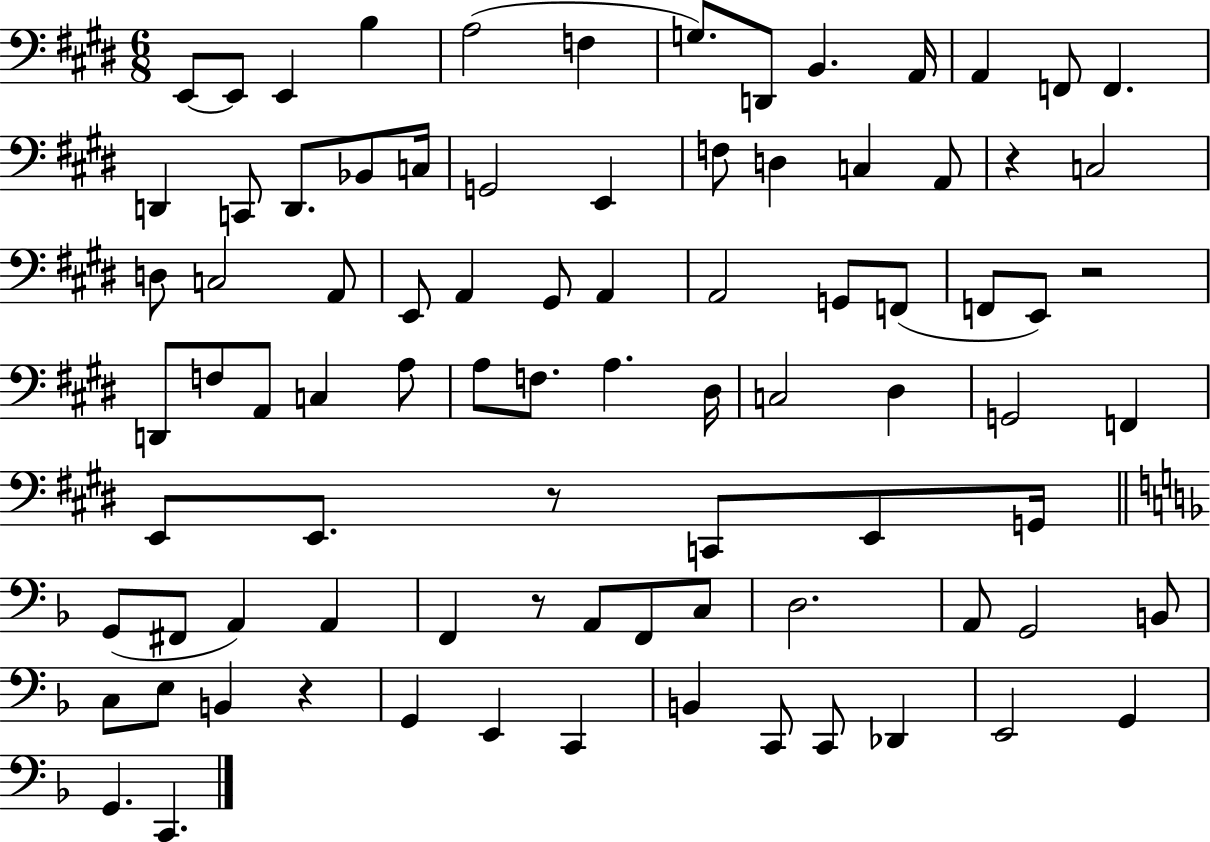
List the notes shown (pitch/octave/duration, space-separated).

E2/e E2/e E2/q B3/q A3/h F3/q G3/e. D2/e B2/q. A2/s A2/q F2/e F2/q. D2/q C2/e D2/e. Bb2/e C3/s G2/h E2/q F3/e D3/q C3/q A2/e R/q C3/h D3/e C3/h A2/e E2/e A2/q G#2/e A2/q A2/h G2/e F2/e F2/e E2/e R/h D2/e F3/e A2/e C3/q A3/e A3/e F3/e. A3/q. D#3/s C3/h D#3/q G2/h F2/q E2/e E2/e. R/e C2/e E2/e G2/s G2/e F#2/e A2/q A2/q F2/q R/e A2/e F2/e C3/e D3/h. A2/e G2/h B2/e C3/e E3/e B2/q R/q G2/q E2/q C2/q B2/q C2/e C2/e Db2/q E2/h G2/q G2/q. C2/q.